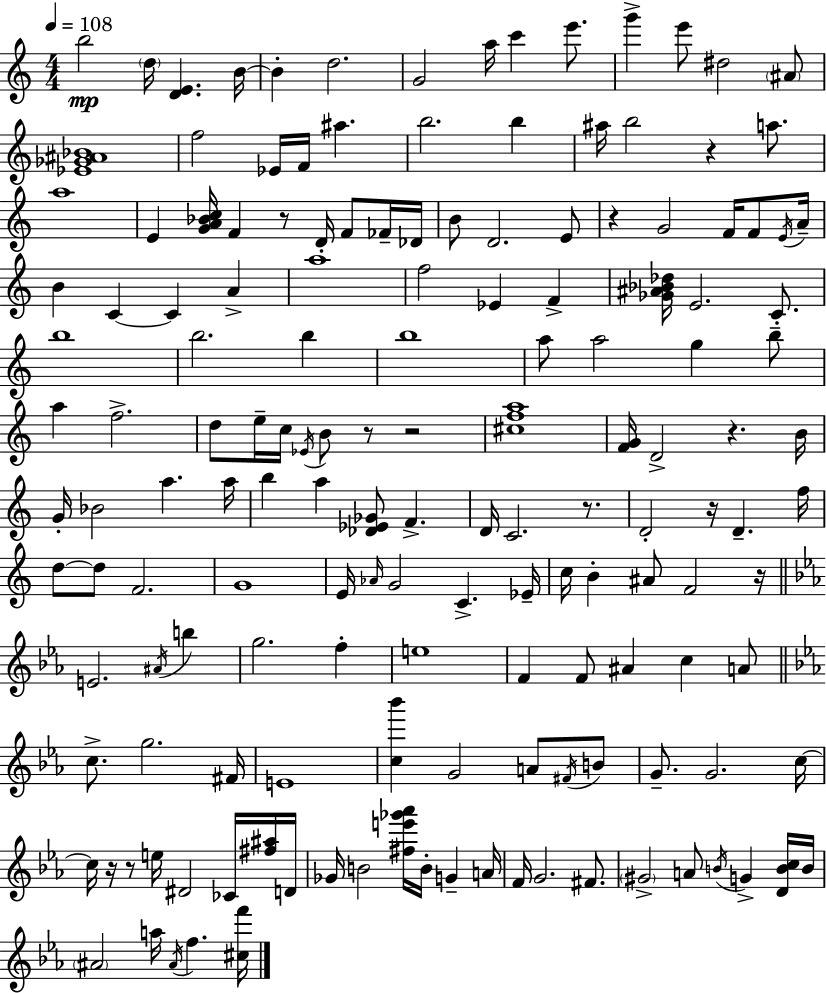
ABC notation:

X:1
T:
M:4/4
L:1/8
Q:1/4=108
K:Am
!mp!b4 d/2 [DE]3 B/2- | .B2 d6 | G4 a/2 c'2 e'3/2 | !accent!g'2 e' ^d4 ^A |
[_E_G^A_B]8 | f4 _E/2 F/2 ^a3 | b6 b2 | ^a/2 b4 z2 =a3/2 |
a8 | E2 [GA_Bc]/2 F2 z .D/2 F !tenuto!_F/2 _D/2 | B D6 E | z2 G4 F/2 F {/E/2} !tenuto!A/2 |
B2 C2- C2 !accent!A2 | a8 | f4 _E2 !accent!F2 | [_G^A_B_d]/2 E6 .C3/2 |
b8 | b6 b2 | b8 | a a4 g2 !tenuto!b |
a2 !accent!f6 | d !tenuto!e/2 c/2 {/_E/2} B z z4 | [^cfa]8 | [FG]/2 !accent!D4 z3 B/2 |
.G/2 _B4 a3 a/2 | b2 a2 [_D_E_G] !accent!F3 | D/2 C6 z3/2 | .D4 z/2 !tenuto!D3 f/2 |
d- d F6 | G8 | E/2 {_A/2} G4 !accent!C3 !tenuto!_E/2 | c/2 .B2 ^A F4 z/2 ||
K:Eb
=E6 {/^A/2} =b2 | g6 .f2 | =e8 | F2 F ^A2 c2 =A ||
K:Eb
!accent!c3/2 g6 ^F/2 | =E8 | [cb']2 G4 =A {/^F/2} =B | !tenuto!G3/2 G6 c/2- |
c/2 z/2 z =e/2 ^D4 _C/2 [^f^a]/2 =D/2 | _G/2 =B4 [^f=e'_g'a']/2 .=B/2 !tenuto!=G2 =A/2 | F/2 G6 ^F3/2 | !accent!^G4 =A {/=B/2} !accent!=G2 [D=Bc]/2 =B/2 |
^A4 =a/2 {/^A/2} f3 [^cf']/2 |]